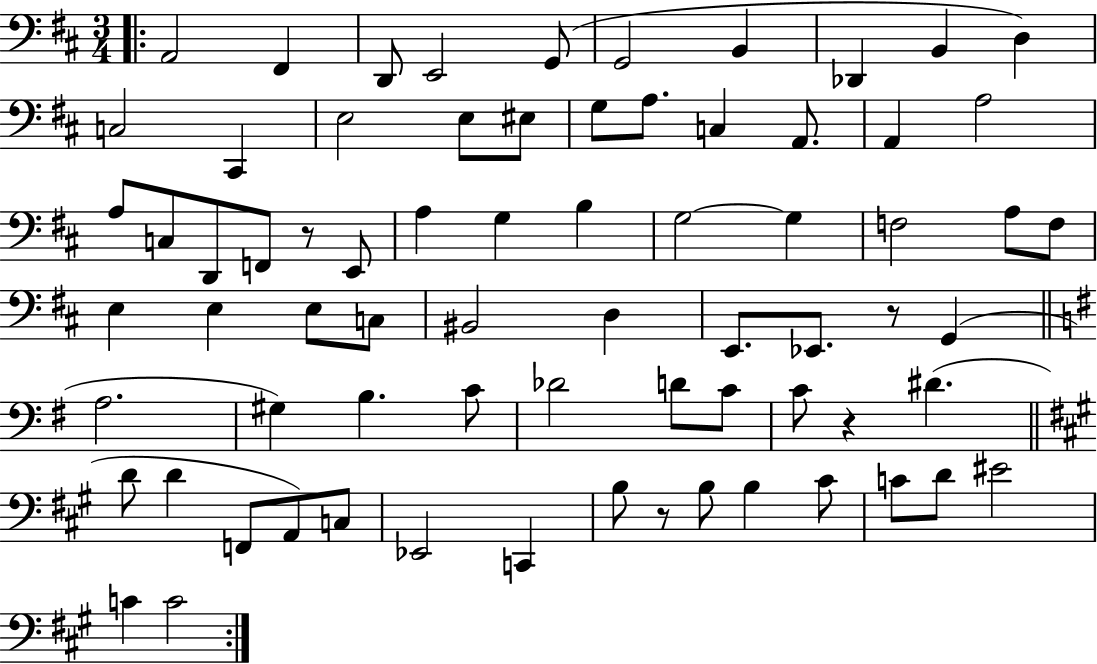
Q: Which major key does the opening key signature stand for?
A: D major